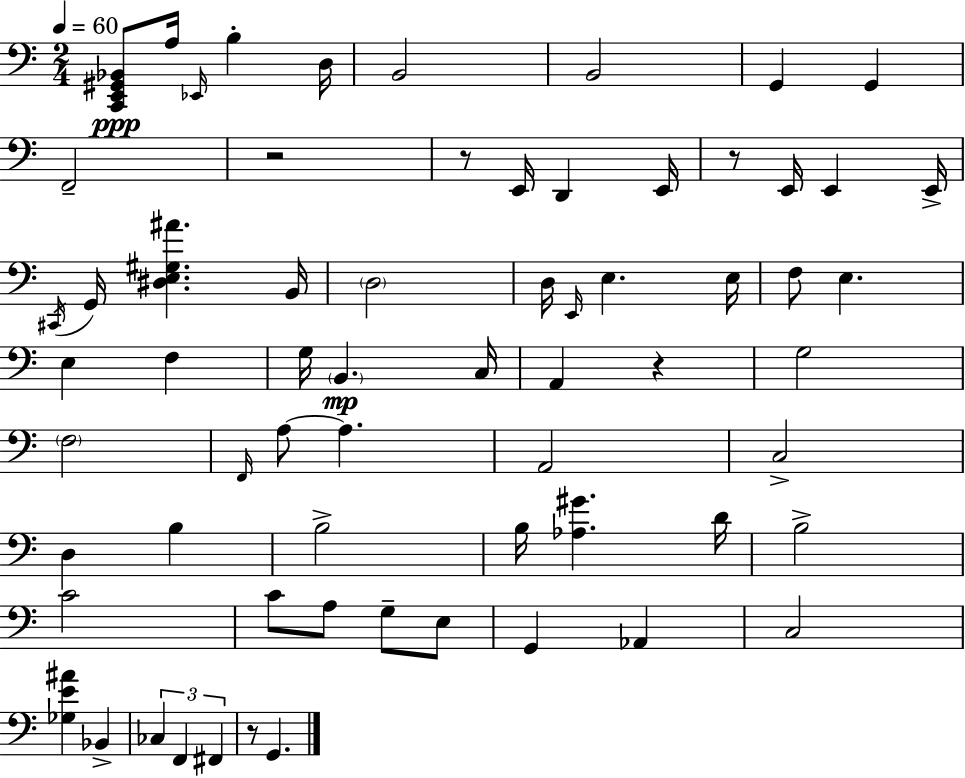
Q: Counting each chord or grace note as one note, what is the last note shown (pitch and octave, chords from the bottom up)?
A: G2